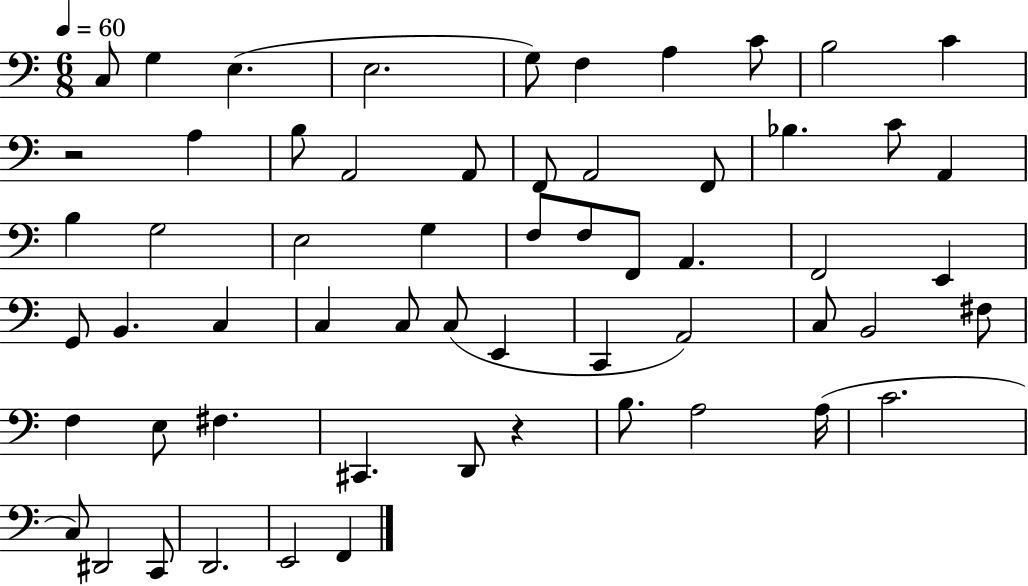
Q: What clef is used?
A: bass